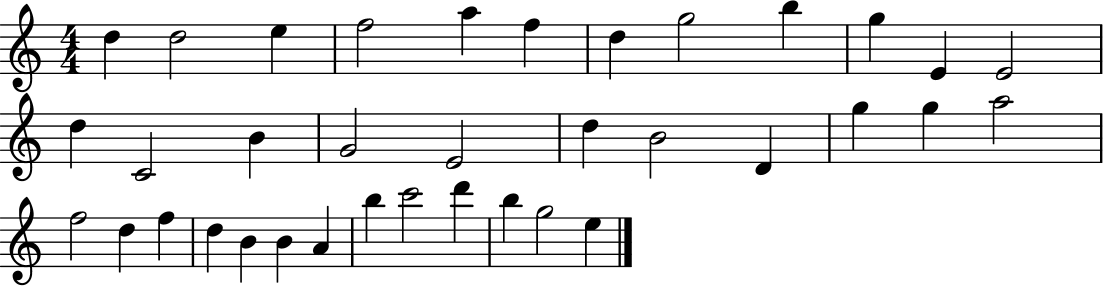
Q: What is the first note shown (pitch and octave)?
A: D5